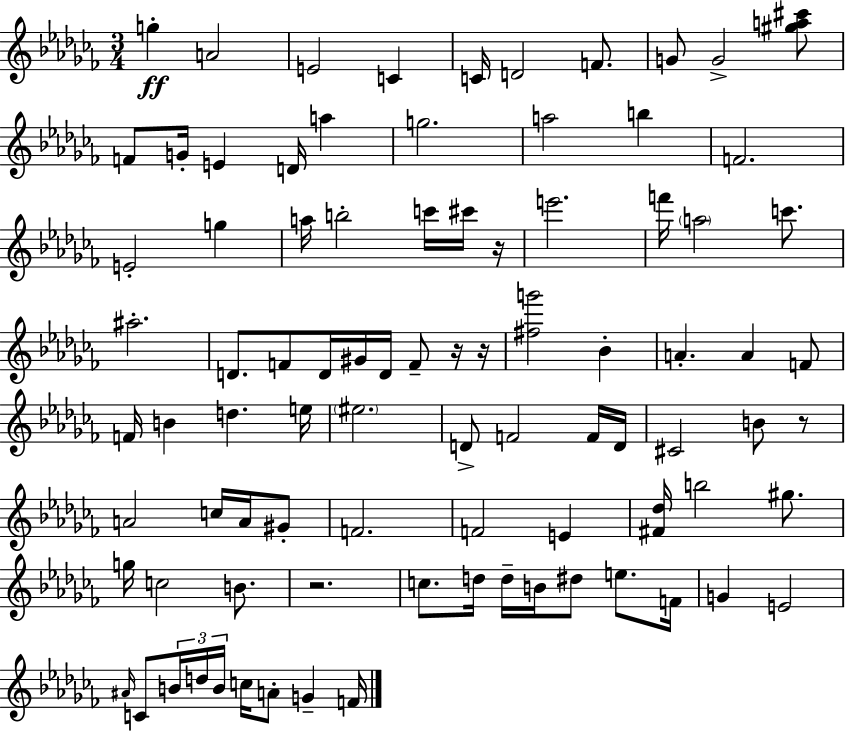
X:1
T:
M:3/4
L:1/8
K:Abm
!ff!.=g2 =A4 | =E4 =C2 | =C/2 =D4 =F3/2 | =G !accent!=G4 [^g=a^c'] |
=F .=G/2 =E2 =D/2 =a2 | =g6 | =a4 =b2 | =F6 |
.=E4 =g2 | =a/2 .=b4 =c'/2 ^c'/2 z/2 | =e'6 | =f'/2 =a4 =c'3/2 |
.^a6 | =D3/2 =F =D/2 ^G/2 =D/2 !tenuto!=F z/2 z/2 | [^f=g']4 .B2 | .=A3 =A2 =F |
=F/2 =B2 =d3 =e/2 | ^e6 | !accent!=D =F4 =F/2 =D/2 | ^C4 =B z |
=A4 =c/2 =A/2 .^G | =F6 | =F4 =E2 | [^Fd]/2 =b4 ^g3/2 |
=g/2 =c4 =B3/2 | z6 | =c3/2 =d/2 !tenuto!=d/2 =B/2 ^d =e3/2 =F/2 | =G2 =E4 |
{^A/2} =C (3=B/2 =d/2 =B/2 =c/2 .=A !tenuto!=G2 =F/2 |]